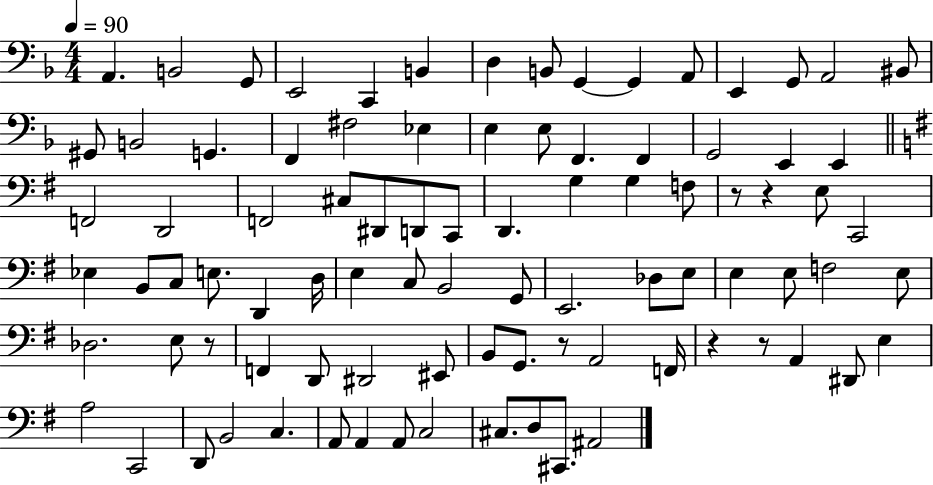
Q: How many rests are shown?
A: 6